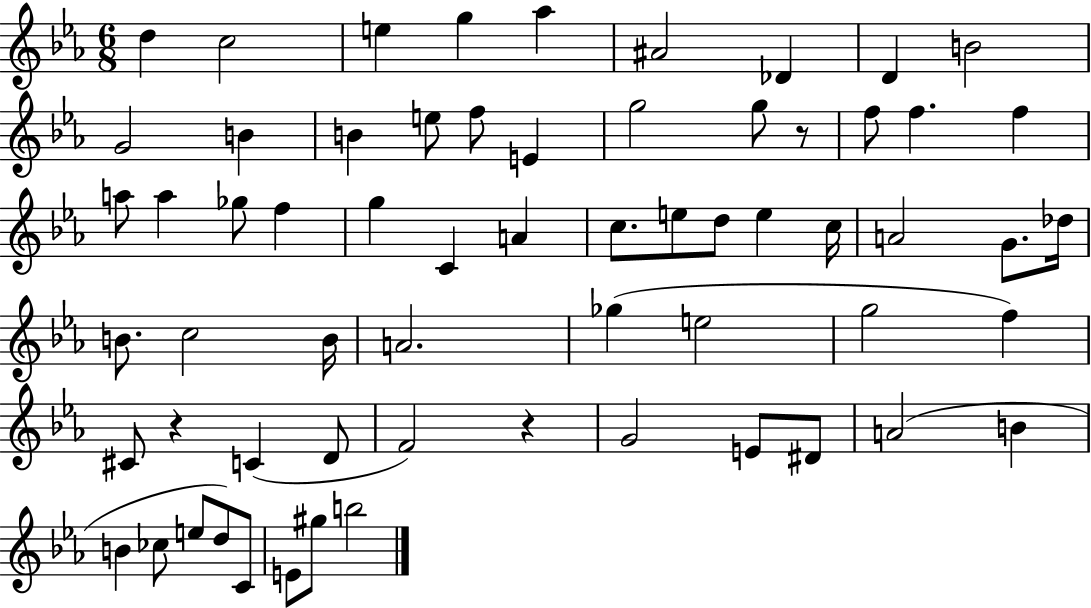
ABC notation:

X:1
T:
M:6/8
L:1/8
K:Eb
d2 c4 | =e2 g2 a2 | ^A4 _D2 | D2 =B4 |
G4 =B2 | =B2 =e f =E2 | g4 g z | f f3 f2 |
=a =a2 _g f2 | g2 C2 =A2 | c3/2 =e d =e2 c/2 | =A4 G3/2 _d/2 |
=B3/2 c4 =B/2 | =A6 | (_g2 =e4 | g4 f2) |
^C z2 (=C2 D | F4) z2 | G4 =E ^D | (=A4 =B2 |
=B2 _c =e d) =C | =E ^g =b4 |]